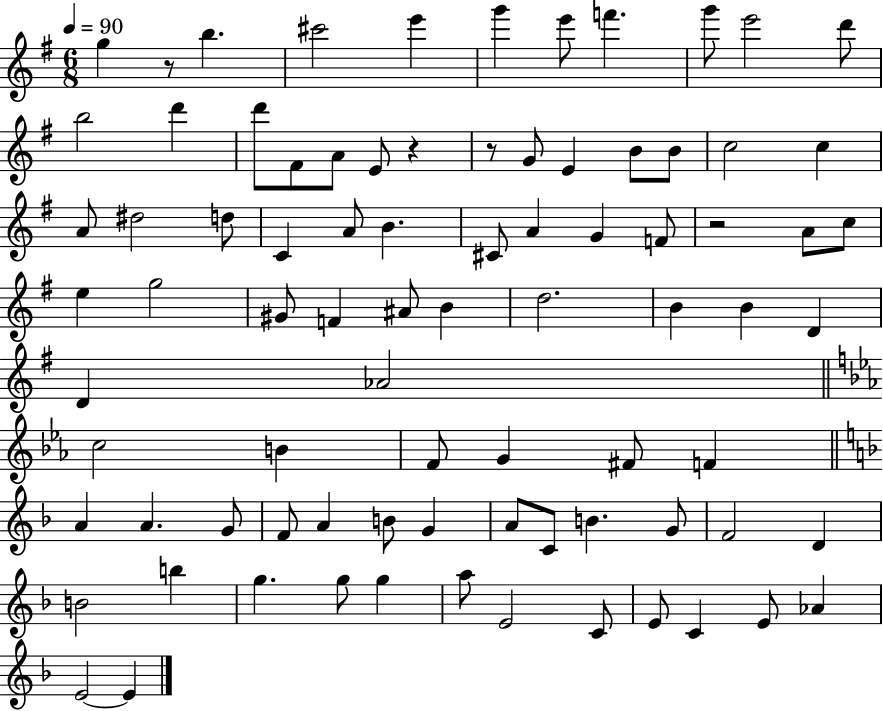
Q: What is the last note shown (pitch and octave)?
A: E4